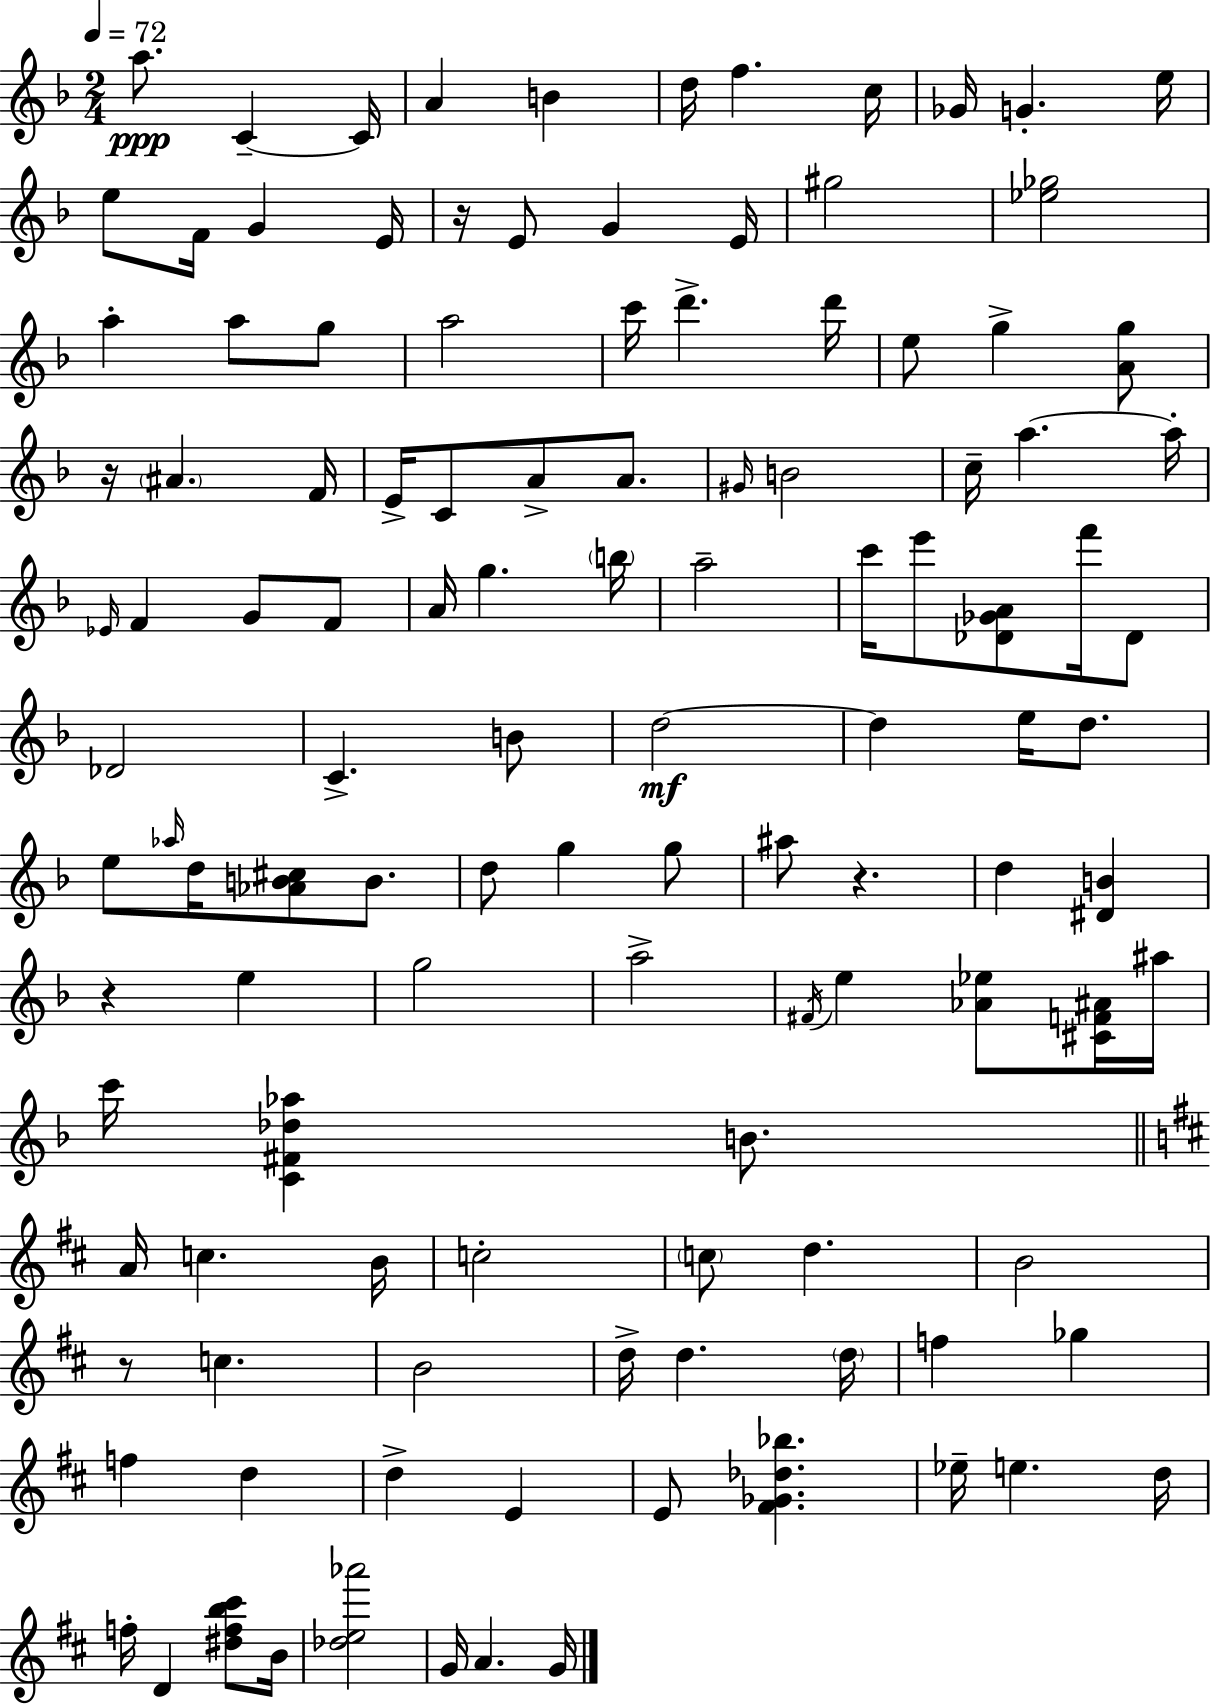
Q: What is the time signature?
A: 2/4